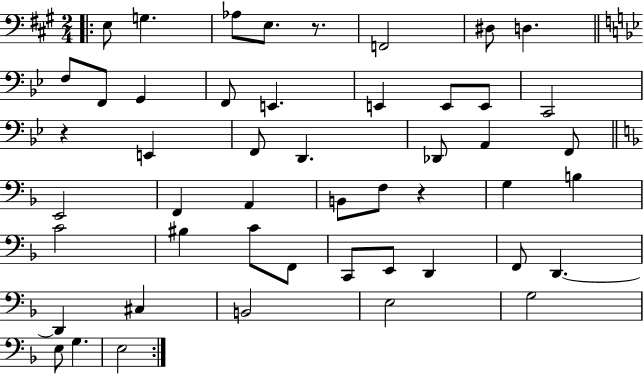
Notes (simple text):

E3/e G3/q. Ab3/e E3/e. R/e. F2/h D#3/e D3/q. F3/e F2/e G2/q F2/e E2/q. E2/q E2/e E2/e C2/h R/q E2/q F2/e D2/q. Db2/e A2/q F2/e E2/h F2/q A2/q B2/e F3/e R/q G3/q B3/q C4/h B#3/q C4/e F2/e C2/e E2/e D2/q F2/e D2/q. D2/q C#3/q B2/h E3/h G3/h E3/e G3/q. E3/h